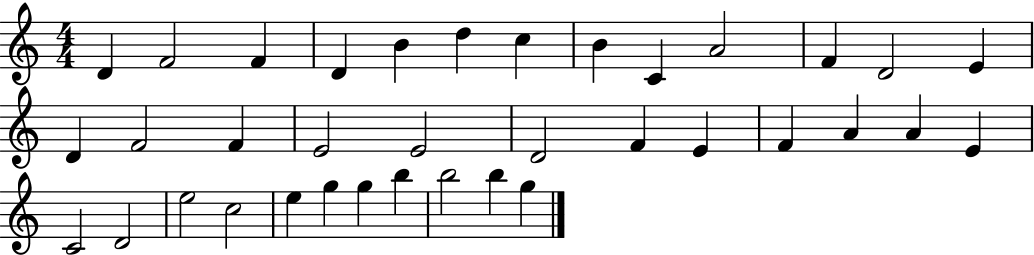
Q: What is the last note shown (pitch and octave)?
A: G5